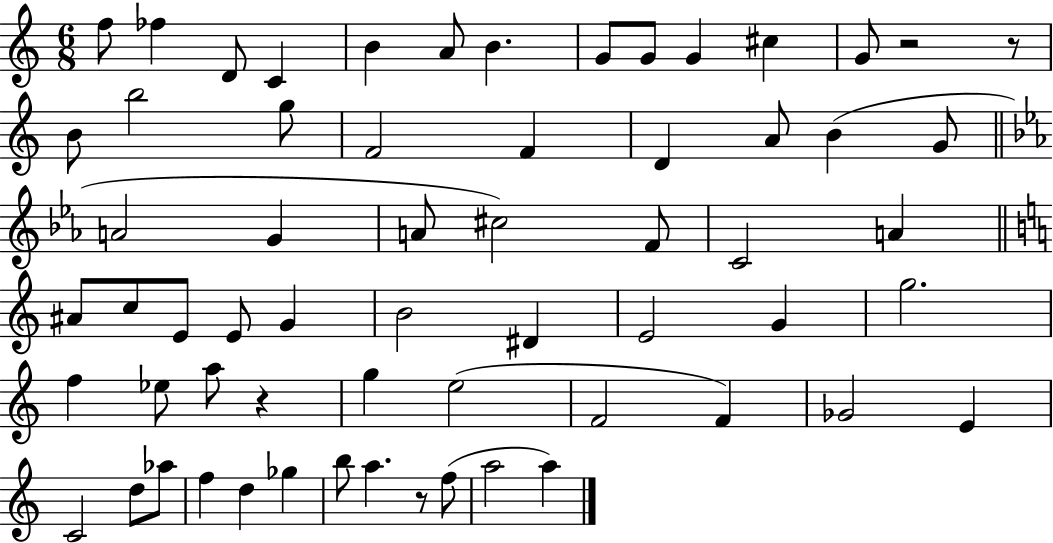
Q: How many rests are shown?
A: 4